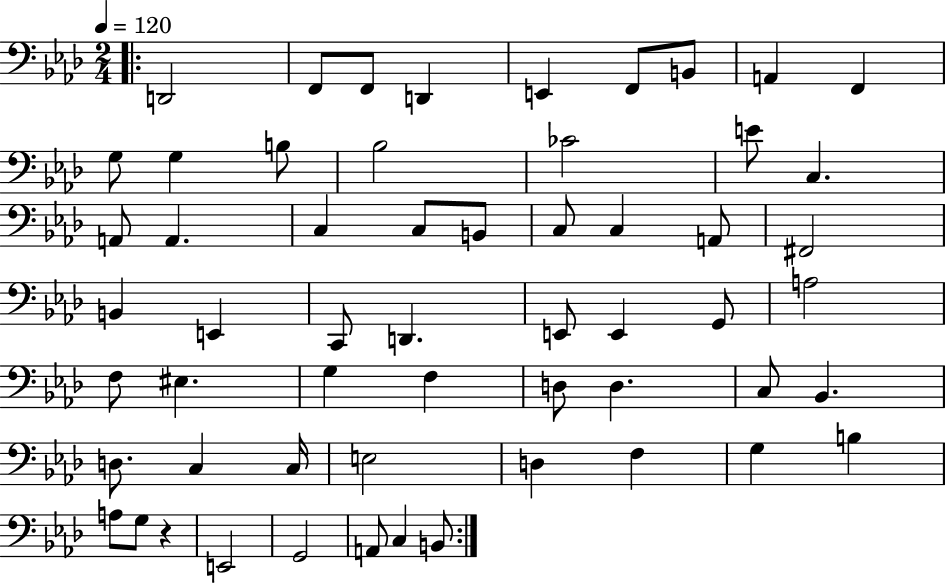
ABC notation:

X:1
T:
M:2/4
L:1/8
Q:1/4=120
K:Ab clef=bass
|: =D,,4 | F,, F,, =D,,2 | =E,,2 F,, =B,, | =A,,2 F,,2 |
G, G,2 =B, | B,4 | _C4 | =E C,3 |
=A,, =A,,3 | C,2 C, =B,, | C, C,2 =A,, | ^F,,4 |
=B,,2 =E,,2 | C,, =D,,3 | =E,, =E,,2 G,, | =A,4 |
F, ^E,3 | G,2 F,2 | =D, =D,3 | C, B,,3 |
=D,3/2 C,2 C,/2 | =E,4 | =D,2 F,2 | G,2 =B,2 |
=A, G, z2 | =E,,4 | G,,4 | =A,, C,2 =B,, :|